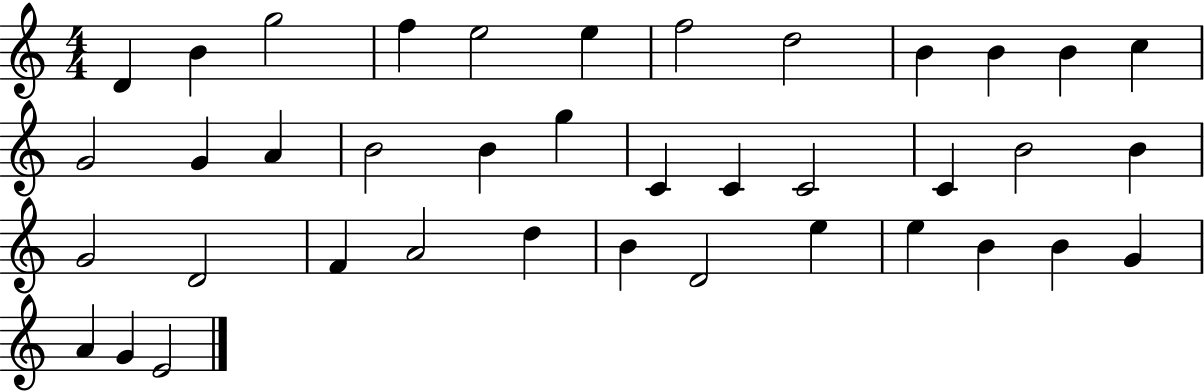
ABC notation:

X:1
T:
M:4/4
L:1/8
K:C
D2 B2 g4 | f2 e4 e2 | f4 d4 | B2 B2 B2 c2 |
G4 G2 A2 | B4 B2 g2 | C2 C2 C4 | C2 B4 B2 |
G4 D4 | F2 A4 d2 | B2 D4 e2 | e2 B2 B2 G2 |
A2 G2 E4 |]